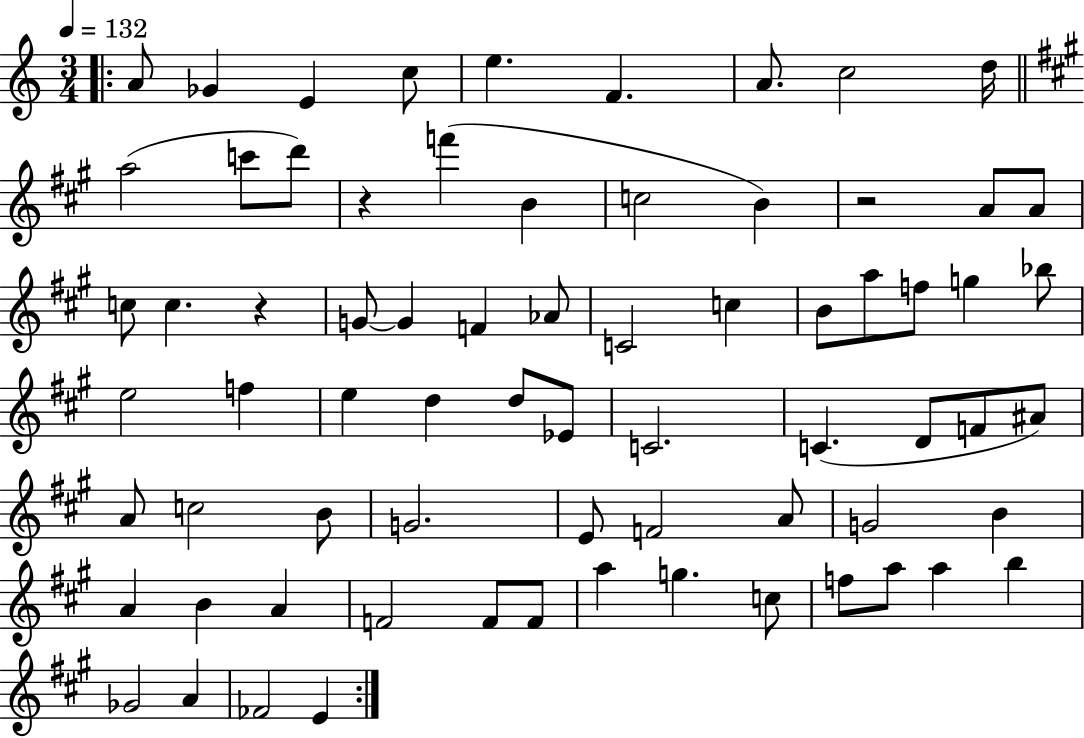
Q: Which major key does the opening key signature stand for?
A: C major